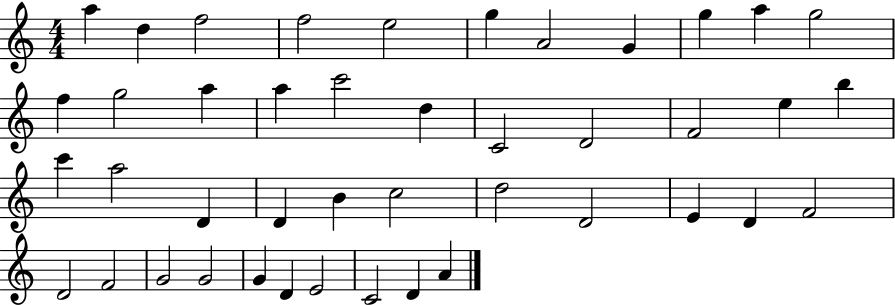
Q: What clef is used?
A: treble